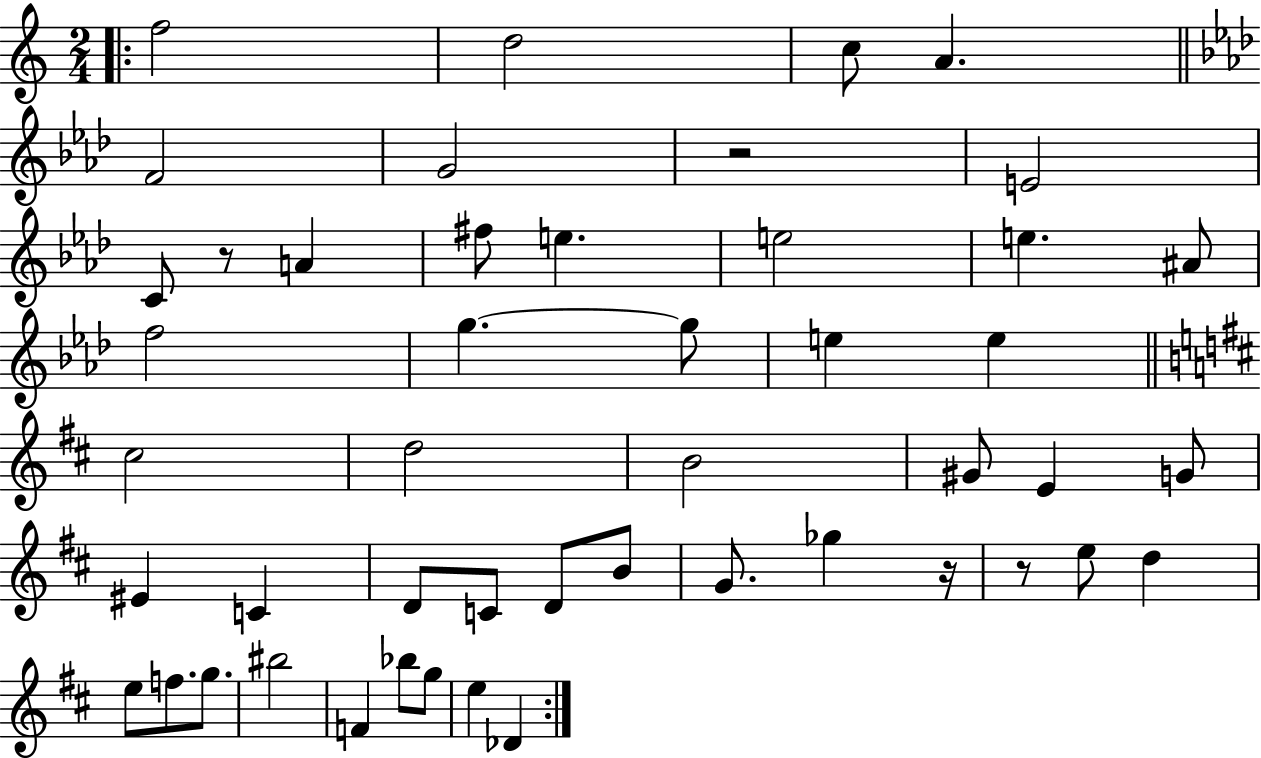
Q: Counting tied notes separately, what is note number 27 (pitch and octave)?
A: C4